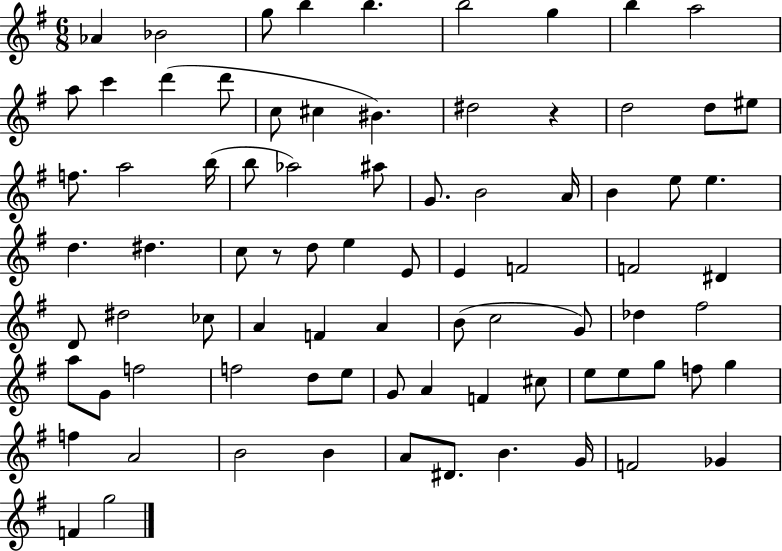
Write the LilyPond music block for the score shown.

{
  \clef treble
  \numericTimeSignature
  \time 6/8
  \key g \major
  aes'4 bes'2 | g''8 b''4 b''4. | b''2 g''4 | b''4 a''2 | \break a''8 c'''4 d'''4( d'''8 | c''8 cis''4 bis'4.) | dis''2 r4 | d''2 d''8 eis''8 | \break f''8. a''2 b''16( | b''8 aes''2) ais''8 | g'8. b'2 a'16 | b'4 e''8 e''4. | \break d''4. dis''4. | c''8 r8 d''8 e''4 e'8 | e'4 f'2 | f'2 dis'4 | \break d'8 dis''2 ces''8 | a'4 f'4 a'4 | b'8( c''2 g'8) | des''4 fis''2 | \break a''8 g'8 f''2 | f''2 d''8 e''8 | g'8 a'4 f'4 cis''8 | e''8 e''8 g''8 f''8 g''4 | \break f''4 a'2 | b'2 b'4 | a'8 dis'8. b'4. g'16 | f'2 ges'4 | \break f'4 g''2 | \bar "|."
}